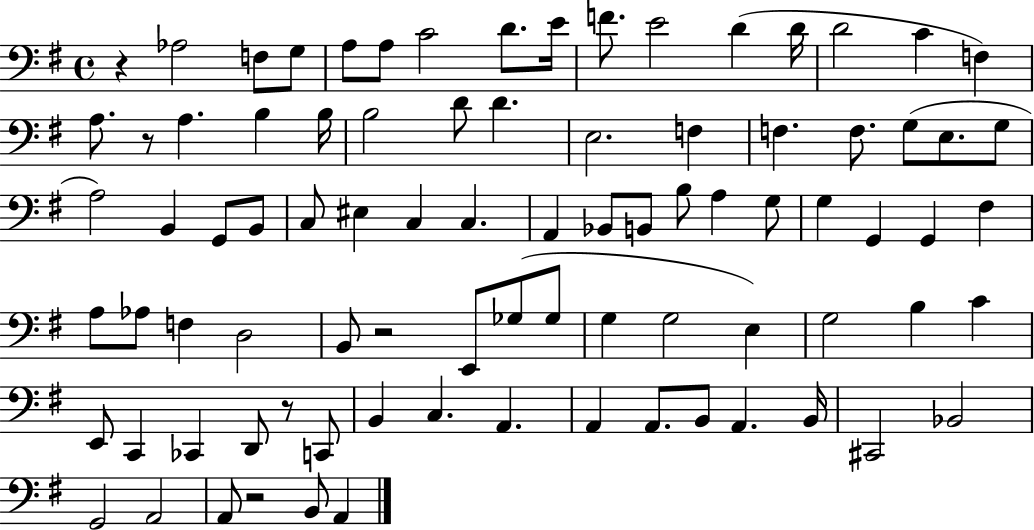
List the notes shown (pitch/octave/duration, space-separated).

R/q Ab3/h F3/e G3/e A3/e A3/e C4/h D4/e. E4/s F4/e. E4/h D4/q D4/s D4/h C4/q F3/q A3/e. R/e A3/q. B3/q B3/s B3/h D4/e D4/q. E3/h. F3/q F3/q. F3/e. G3/e E3/e. G3/e A3/h B2/q G2/e B2/e C3/e E#3/q C3/q C3/q. A2/q Bb2/e B2/e B3/e A3/q G3/e G3/q G2/q G2/q F#3/q A3/e Ab3/e F3/q D3/h B2/e R/h E2/e Gb3/e Gb3/e G3/q G3/h E3/q G3/h B3/q C4/q E2/e C2/q Cb2/q D2/e R/e C2/e B2/q C3/q. A2/q. A2/q A2/e. B2/e A2/q. B2/s C#2/h Bb2/h G2/h A2/h A2/e R/h B2/e A2/q